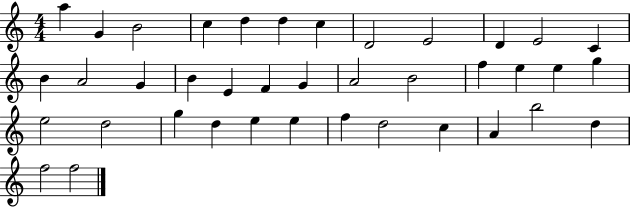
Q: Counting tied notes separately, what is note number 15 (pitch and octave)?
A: G4